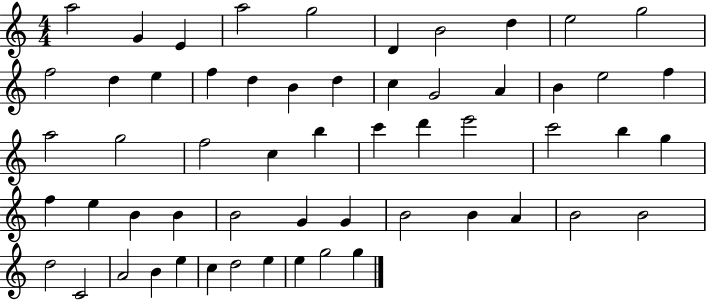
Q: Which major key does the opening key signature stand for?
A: C major